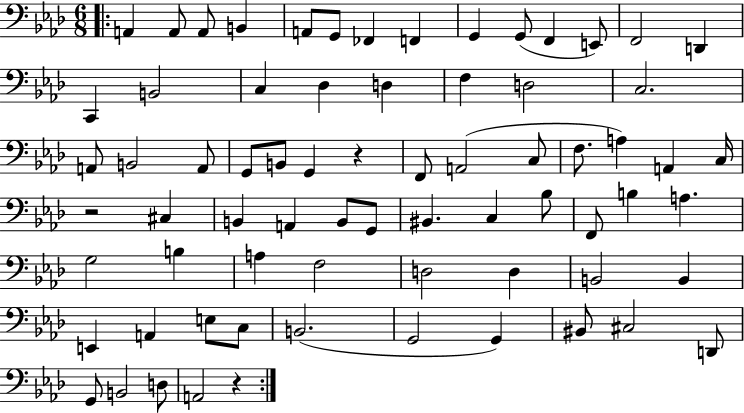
A2/q A2/e A2/e B2/q A2/e G2/e Fb2/q F2/q G2/q G2/e F2/q E2/e F2/h D2/q C2/q B2/h C3/q Db3/q D3/q F3/q D3/h C3/h. A2/e B2/h A2/e G2/e B2/e G2/q R/q F2/e A2/h C3/e F3/e. A3/q A2/q C3/s R/h C#3/q B2/q A2/q B2/e G2/e B#2/q. C3/q Bb3/e F2/e B3/q A3/q. G3/h B3/q A3/q F3/h D3/h D3/q B2/h B2/q E2/q A2/q E3/e C3/e B2/h. G2/h G2/q B#2/e C#3/h D2/e G2/e B2/h D3/e A2/h R/q